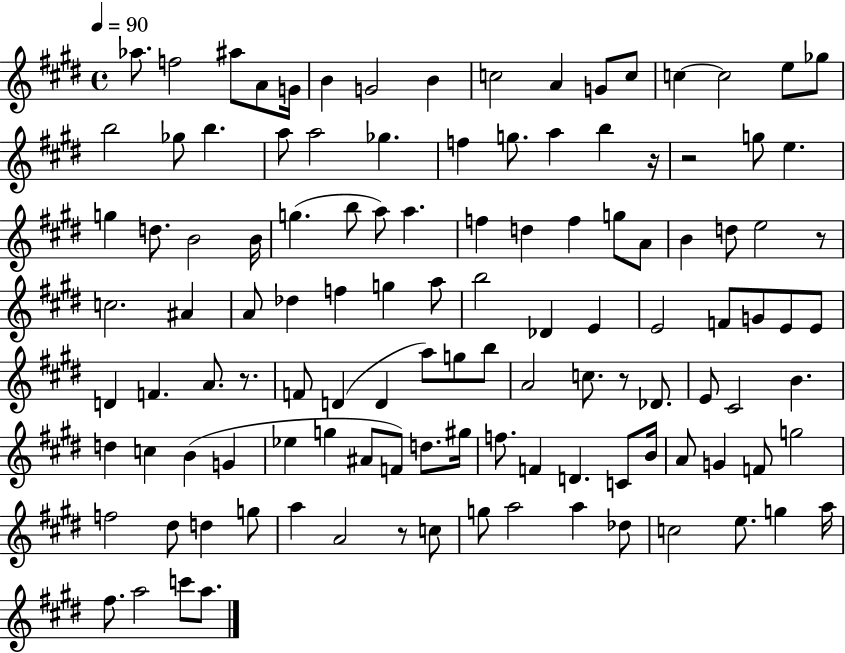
Ab5/e. F5/h A#5/e A4/e G4/s B4/q G4/h B4/q C5/h A4/q G4/e C5/e C5/q C5/h E5/e Gb5/e B5/h Gb5/e B5/q. A5/e A5/h Gb5/q. F5/q G5/e. A5/q B5/q R/s R/h G5/e E5/q. G5/q D5/e. B4/h B4/s G5/q. B5/e A5/e A5/q. F5/q D5/q F5/q G5/e A4/e B4/q D5/e E5/h R/e C5/h. A#4/q A4/e Db5/q F5/q G5/q A5/e B5/h Db4/q E4/q E4/h F4/e G4/e E4/e E4/e D4/q F4/q. A4/e. R/e. F4/e D4/q D4/q A5/e G5/e B5/e A4/h C5/e. R/e Db4/e. E4/e C#4/h B4/q. D5/q C5/q B4/q G4/q Eb5/q G5/q A#4/e F4/e D5/e. G#5/s F5/e. F4/q D4/q. C4/e B4/s A4/e G4/q F4/e G5/h F5/h D#5/e D5/q G5/e A5/q A4/h R/e C5/e G5/e A5/h A5/q Db5/e C5/h E5/e. G5/q A5/s F#5/e. A5/h C6/e A5/e.